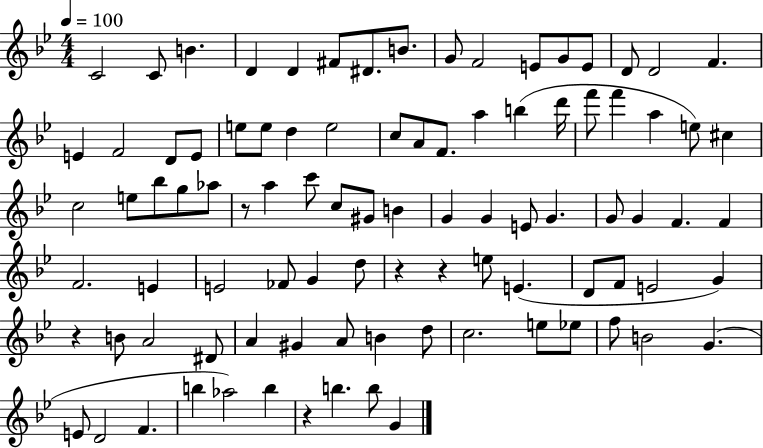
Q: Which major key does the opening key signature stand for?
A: Bb major